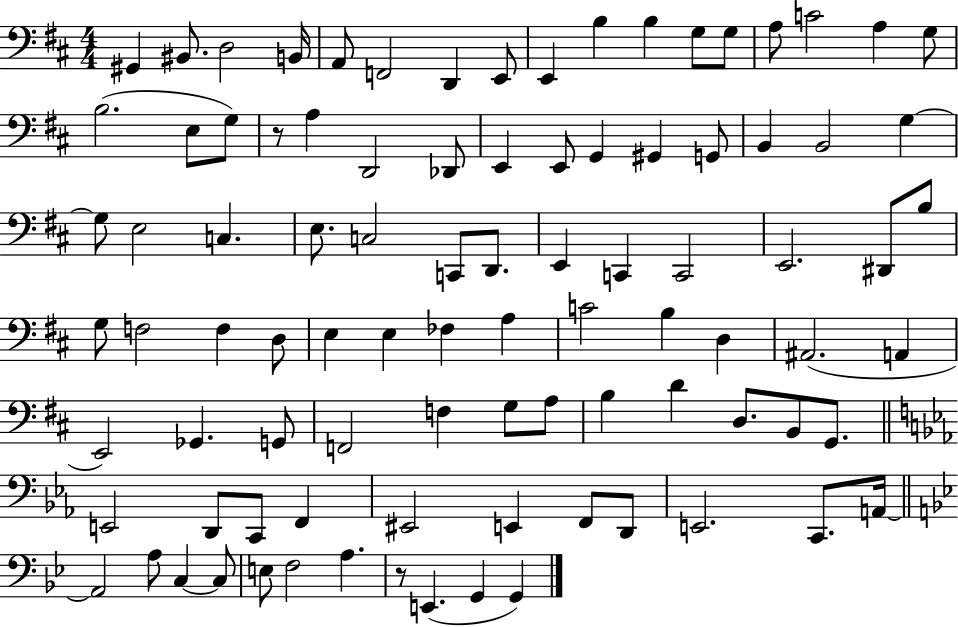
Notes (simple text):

G#2/q B#2/e. D3/h B2/s A2/e F2/h D2/q E2/e E2/q B3/q B3/q G3/e G3/e A3/e C4/h A3/q G3/e B3/h. E3/e G3/e R/e A3/q D2/h Db2/e E2/q E2/e G2/q G#2/q G2/e B2/q B2/h G3/q G3/e E3/h C3/q. E3/e. C3/h C2/e D2/e. E2/q C2/q C2/h E2/h. D#2/e B3/e G3/e F3/h F3/q D3/e E3/q E3/q Fb3/q A3/q C4/h B3/q D3/q A#2/h. A2/q E2/h Gb2/q. G2/e F2/h F3/q G3/e A3/e B3/q D4/q D3/e. B2/e G2/e. E2/h D2/e C2/e F2/q E#2/h E2/q F2/e D2/e E2/h. C2/e. A2/s A2/h A3/e C3/q C3/e E3/e F3/h A3/q. R/e E2/q. G2/q G2/q